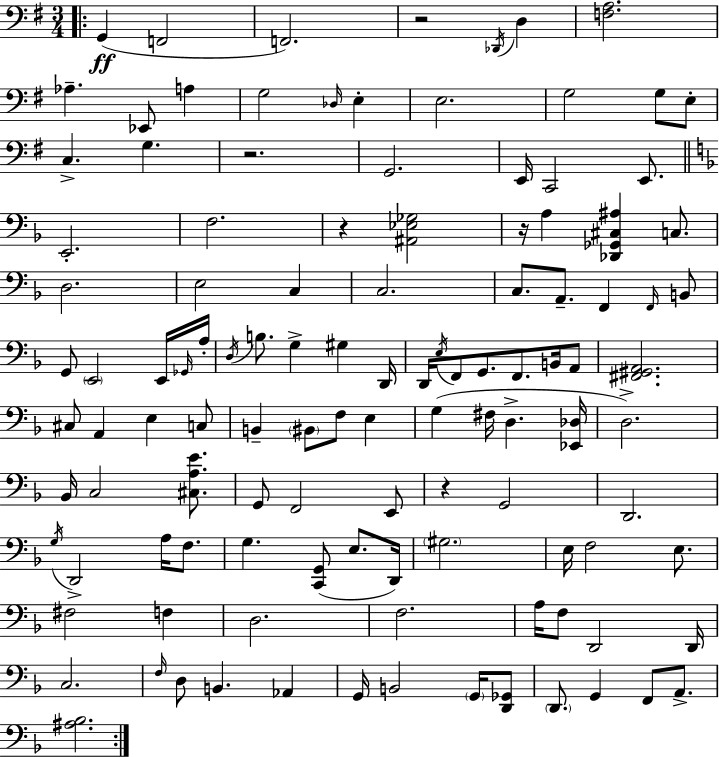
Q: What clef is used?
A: bass